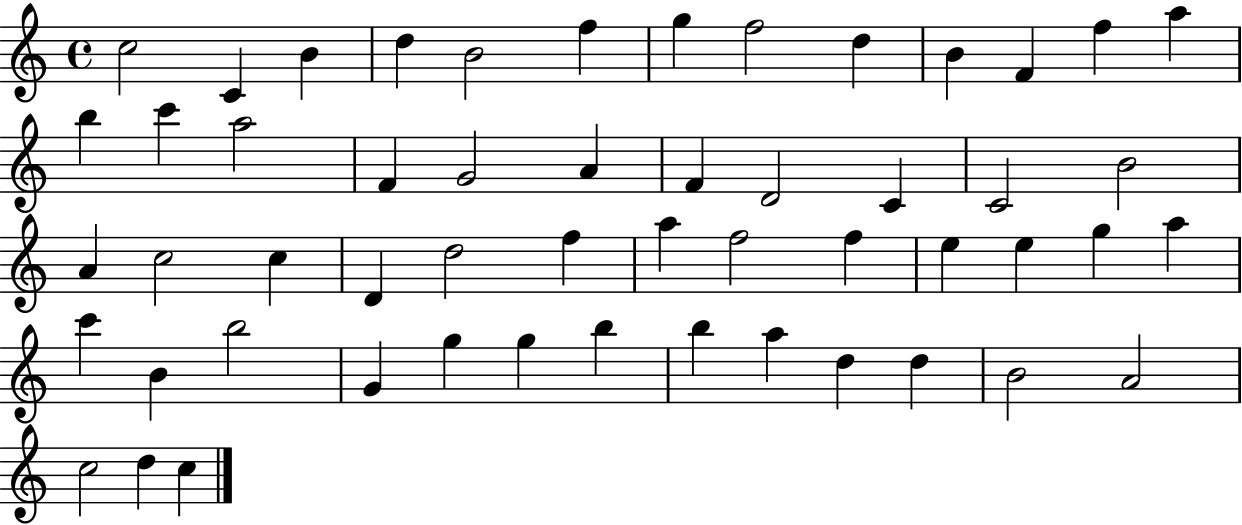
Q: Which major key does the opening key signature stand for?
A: C major